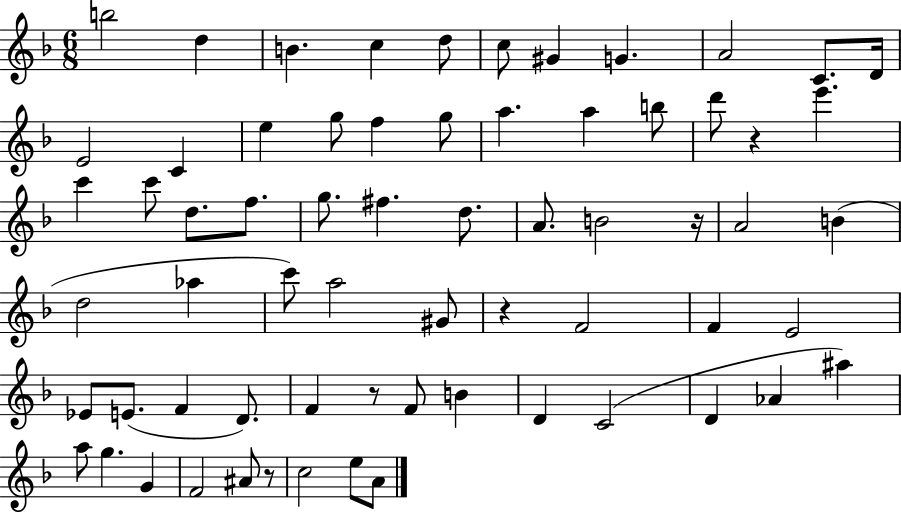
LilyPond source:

{
  \clef treble
  \numericTimeSignature
  \time 6/8
  \key f \major
  b''2 d''4 | b'4. c''4 d''8 | c''8 gis'4 g'4. | a'2 c'8. d'16 | \break e'2 c'4 | e''4 g''8 f''4 g''8 | a''4. a''4 b''8 | d'''8 r4 e'''4. | \break c'''4 c'''8 d''8. f''8. | g''8. fis''4. d''8. | a'8. b'2 r16 | a'2 b'4( | \break d''2 aes''4 | c'''8) a''2 gis'8 | r4 f'2 | f'4 e'2 | \break ees'8 e'8.( f'4 d'8.) | f'4 r8 f'8 b'4 | d'4 c'2( | d'4 aes'4 ais''4) | \break a''8 g''4. g'4 | f'2 ais'8 r8 | c''2 e''8 a'8 | \bar "|."
}